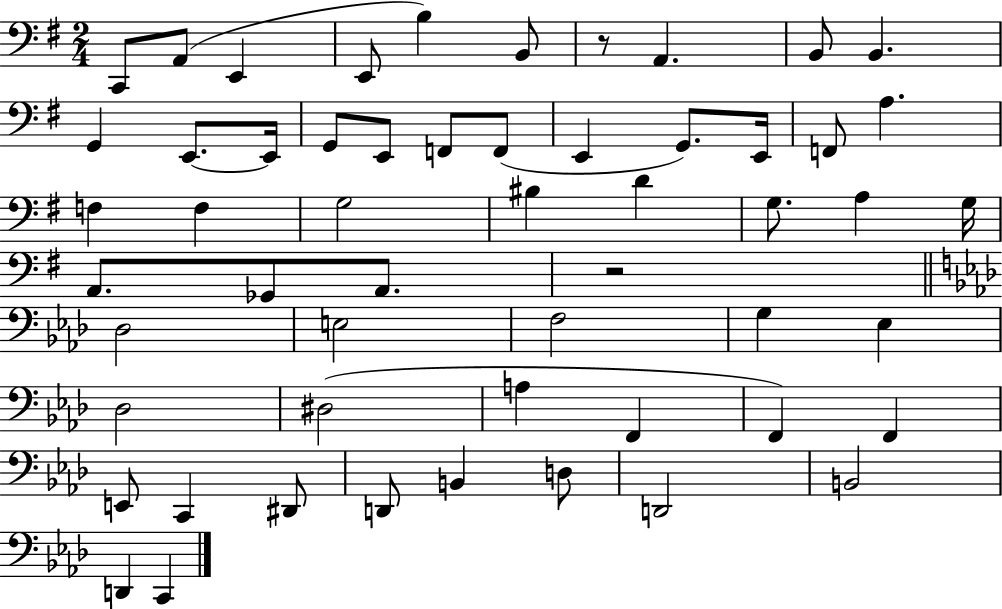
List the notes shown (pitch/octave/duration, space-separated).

C2/e A2/e E2/q E2/e B3/q B2/e R/e A2/q. B2/e B2/q. G2/q E2/e. E2/s G2/e E2/e F2/e F2/e E2/q G2/e. E2/s F2/e A3/q. F3/q F3/q G3/h B#3/q D4/q G3/e. A3/q G3/s A2/e. Gb2/e A2/e. R/h Db3/h E3/h F3/h G3/q Eb3/q Db3/h D#3/h A3/q F2/q F2/q F2/q E2/e C2/q D#2/e D2/e B2/q D3/e D2/h B2/h D2/q C2/q